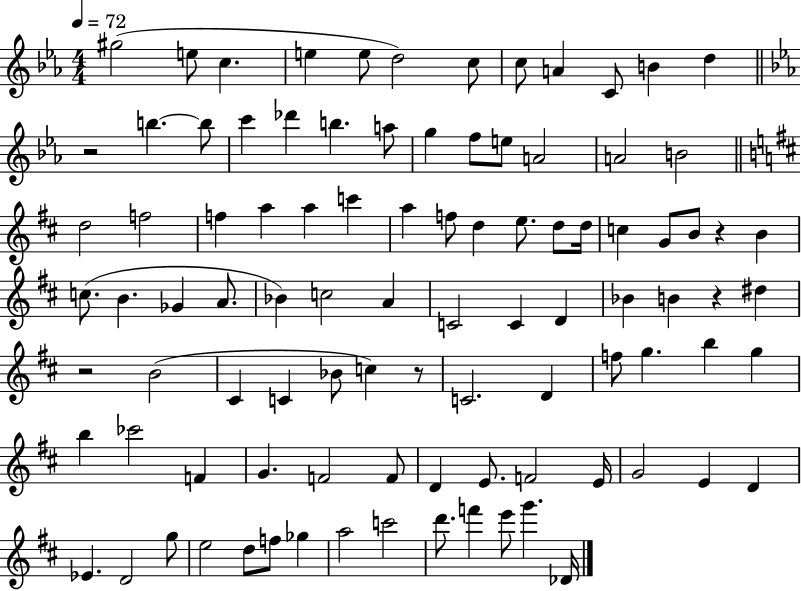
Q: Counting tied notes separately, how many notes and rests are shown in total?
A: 96